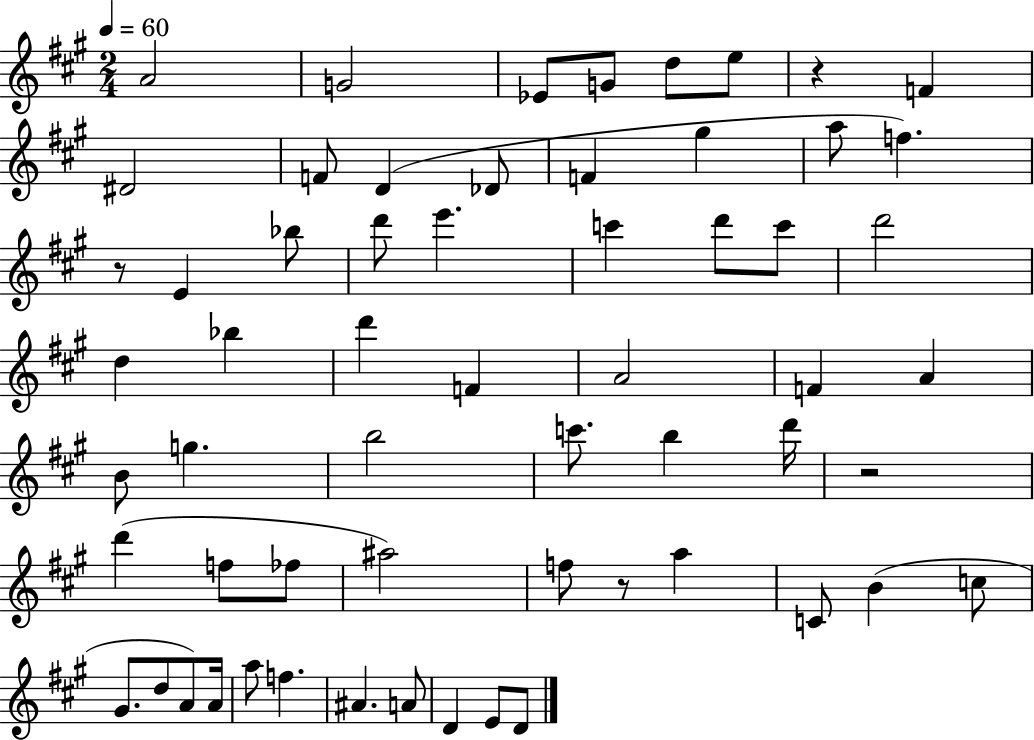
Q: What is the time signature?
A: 2/4